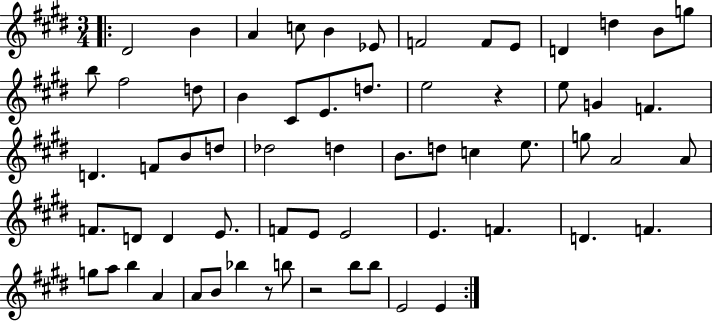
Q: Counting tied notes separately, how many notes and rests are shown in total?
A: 63